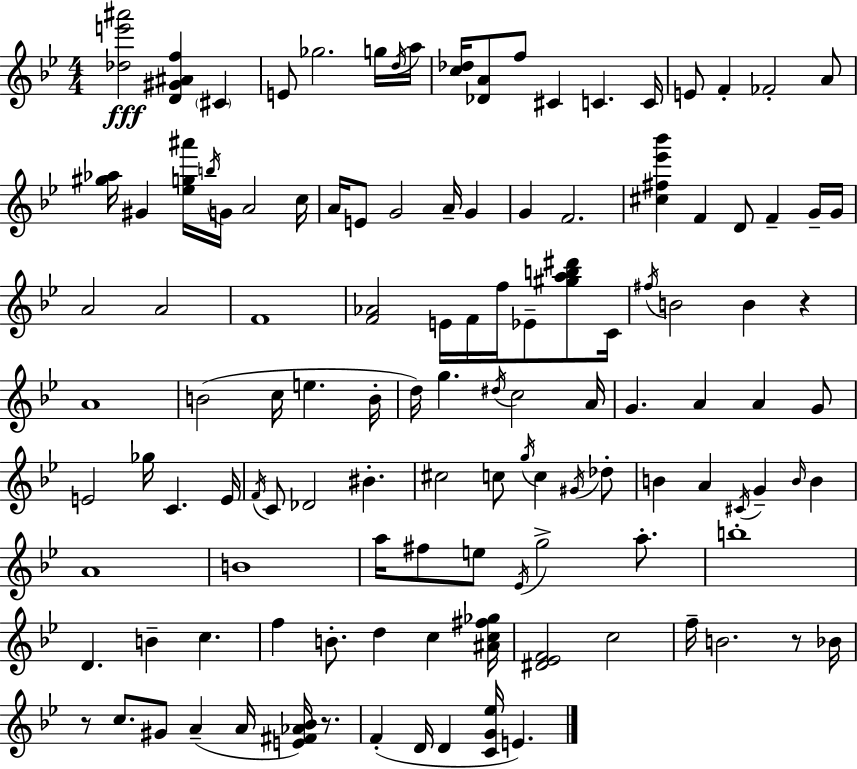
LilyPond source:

{
  \clef treble
  \numericTimeSignature
  \time 4/4
  \key bes \major
  <des'' e''' ais'''>2\fff <d' gis' ais' f''>4 \parenthesize cis'4 | e'8 ges''2. g''16 \acciaccatura { d''16 } a''16 | <c'' des''>16 <des' a'>8 f''8 cis'4 c'4. c'16 | e'8 f'4-. fes'2-. a'8 | \break <gis'' aes''>16 gis'4 <ees'' g'' ais'''>16 \acciaccatura { b''16 } g'16 a'2 c''16 | a'16 e'8 g'2 a'16-- g'4 | g'4 f'2. | <cis'' fis'' ees''' bes'''>4 f'4 d'8 f'4-- g'16-- g'16 | \break a'2 a'2 | f'1 | <f' aes'>2 e'16 f'16 f''16 ees'8-- <gis'' a'' b'' dis'''>8 c'16 | \acciaccatura { fis''16 } b'2 b'4 r4 | \break a'1 | b'2( c''16 e''4. b'16-. | d''16) g''4. \acciaccatura { dis''16 } c''2 a'16 | g'4. a'4 a'4 g'8 | \break e'2 ges''16 c'4. e'16 | \acciaccatura { f'16 } c'8 des'2 bis'4.-. | cis''2 c''8 \acciaccatura { g''16 } c''4 \acciaccatura { gis'16 } des''8-. | b'4 a'4 \acciaccatura { cis'16 } g'4-- \grace { b'16 } b'4 | \break a'1 | b'1 | a''16 fis''8 e''8 \acciaccatura { ees'16 } g''2-> a''8.-. | b''1-. | \break d'4. b'4-- c''4. | f''4 b'8.-. d''4 c''4 <ais' c'' fis'' ges''>16 | <dis' ees' f'>2 c''2 | f''16-- b'2. r8 bes'16 | \break r8 c''8. gis'8 a'4--( a'16 <e' fis' aes' bes'>16) r8. | f'4-.( d'16 d'4 <c' g' ees''>16 e'4.) | \bar "|."
}